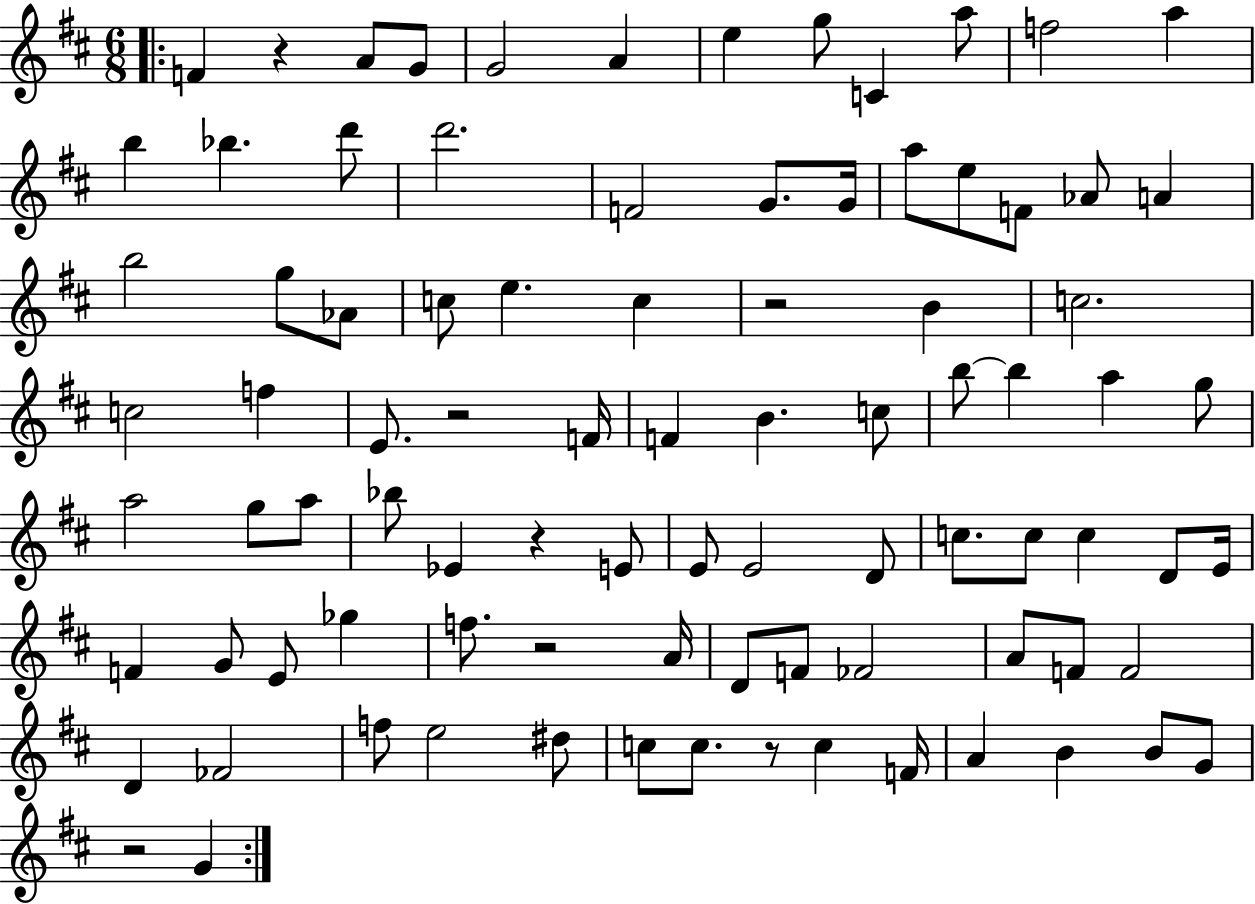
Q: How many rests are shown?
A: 7